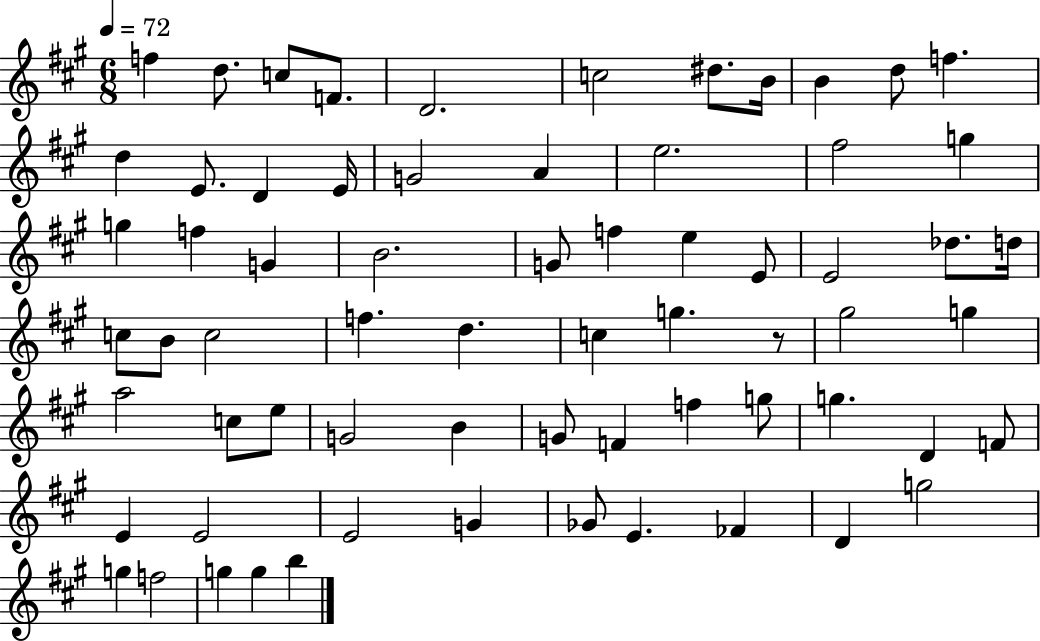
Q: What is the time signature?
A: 6/8